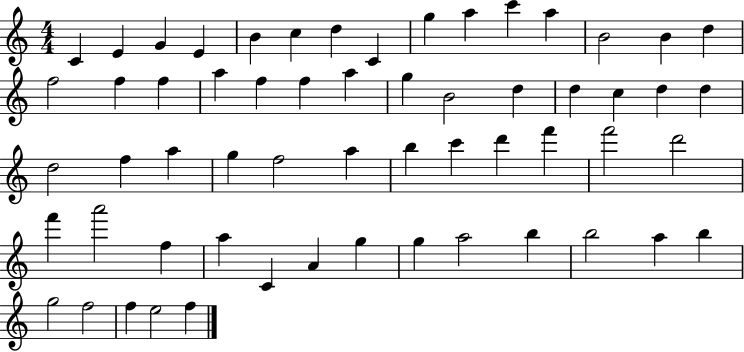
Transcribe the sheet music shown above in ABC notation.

X:1
T:
M:4/4
L:1/8
K:C
C2 E2 G2 E2 | B2 c2 d2 C2 | g2 a2 c'2 a2 | B4 B2 d2 |
f4 f2 f2 | a2 f2 f2 a2 | g2 B4 d2 | d2 c2 d2 d2 |
d4 f2 a2 | g2 f4 a2 | b2 c'2 d'2 f'2 | f'4 d'4 |
f'2 a'4 f2 | a2 C2 A2 g2 | g2 a4 b2 | b4 a2 b2 |
g4 f4 | f2 e4 f2 |]